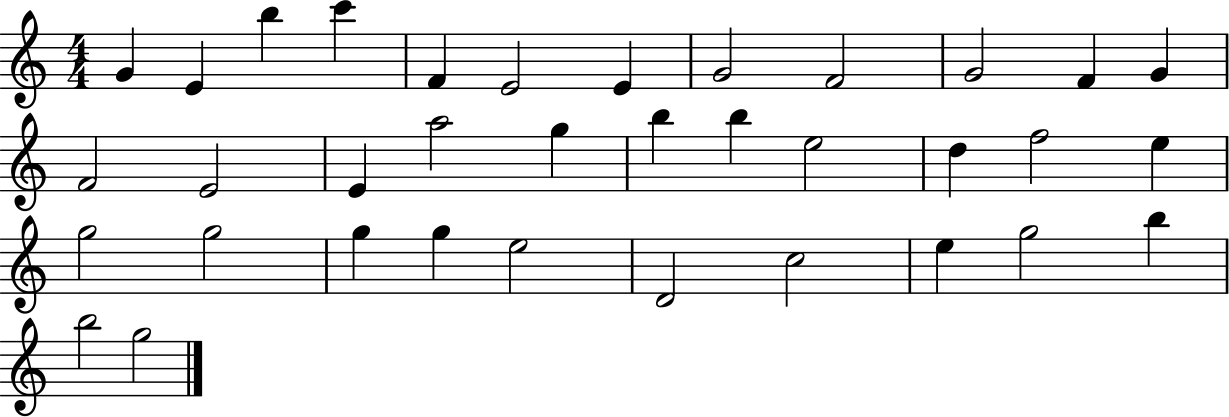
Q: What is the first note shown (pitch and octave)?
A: G4